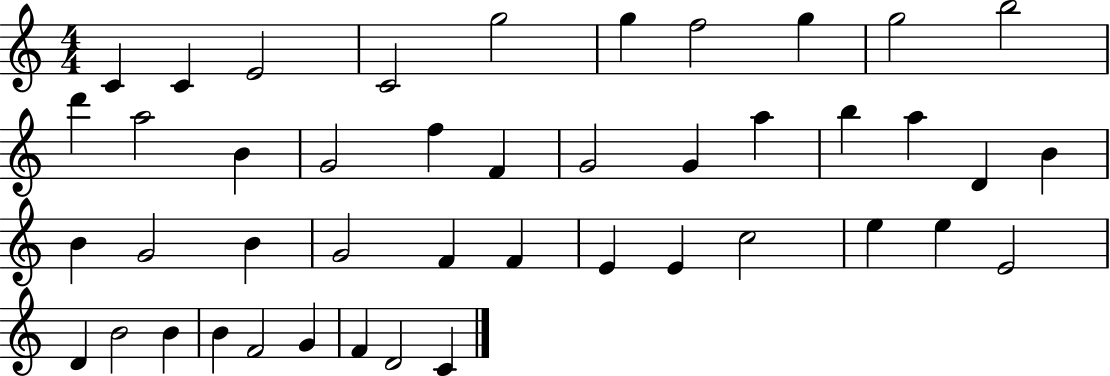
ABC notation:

X:1
T:
M:4/4
L:1/8
K:C
C2 C2 E4 | C4 g4 | g2 f4 g2 | g4 b4 |
d'2 a4 B2 | G4 f2 F2 | G4 G2 a2 | b2 a2 D2 B2 |
B2 G4 B2 | G4 F2 F2 | E2 E2 c4 | e2 e2 E4 |
D2 B4 B2 | B2 F4 G2 | F2 D4 C2 |]